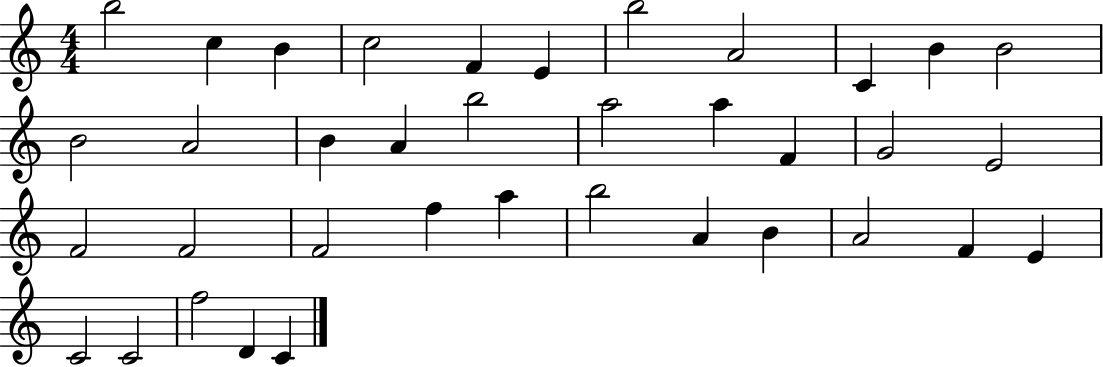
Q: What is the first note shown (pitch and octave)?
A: B5